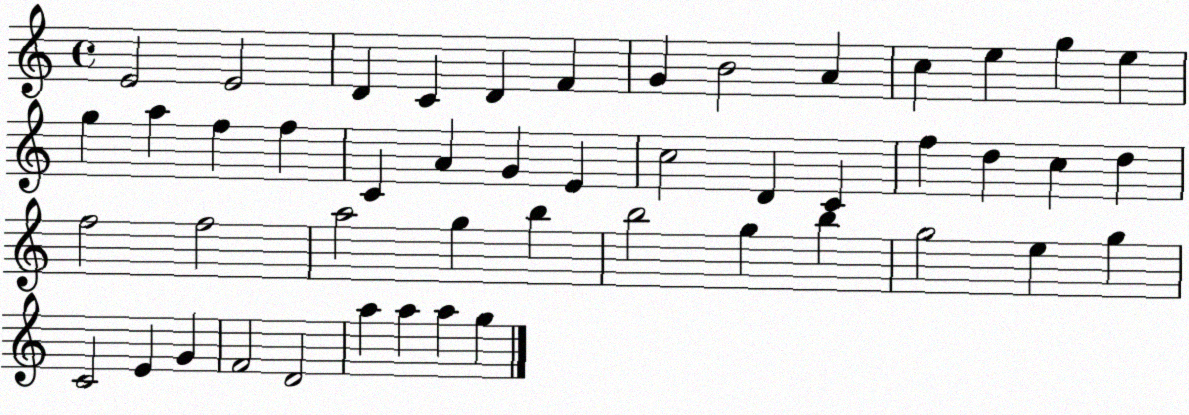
X:1
T:
M:C
L:1/8
K:C
E4 E4 | D2 C2 D2 F2 | G2 B4 A2 | c2 e2 g2 e2 |
g2 a2 f2 f2 | C2 A2 G2 E2 | c4 D2 C2 | f2 d2 c2 d2 |
f4 f4 | a4 g2 b2 | b4 g2 b2 | g4 e2 g2 |
C4 E2 G2 | F4 D4 | a2 a2 a2 g2 |]